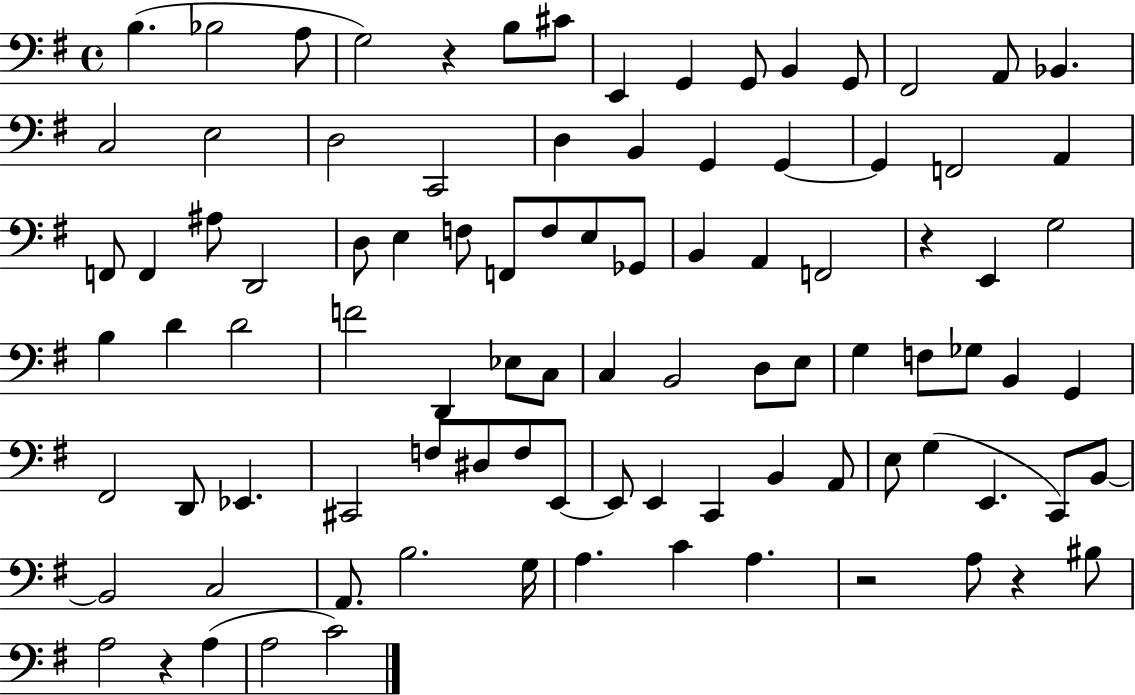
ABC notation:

X:1
T:
M:C
L:1/8
K:G clef=bass
(B,3 _B,4 A, | G,4) z2 B, ^C | E,,2 G,,2 G,, B,,2 G,, | F,,4 A,, _B,,3 |
C,4 E,4 | D,4 C,,4 | D,2 B,,2 G,,2 G,,2- | G,,2 =F,,4 A,,2 |
=F,, =F,,2 ^A, D,,4 | D, E,2 =F, =F,, =F, E, _G,, | B,,2 A,,2 =F,,4 | z2 E,,2 G,4 |
B,2 D2 D4 | =F4 D,,2 _E, C, | C,2 B,,4 D, E, | G,2 =F, _G, B,,2 =G,,2 |
F,,4 D,, _E,,3 | ^C,,4 =F, ^D, =F, E,,- | E,, E,,2 C,,2 B,,2 A,, | E, (G,2 E,,3 C,,) B,,- |
B,,4 C,4 | A,,3/2 B,6 G,/2 | A,3 C2 A,3 | z4 A, z2 ^B, |
A,4 z2 (A,2 | A,4 C4) |]